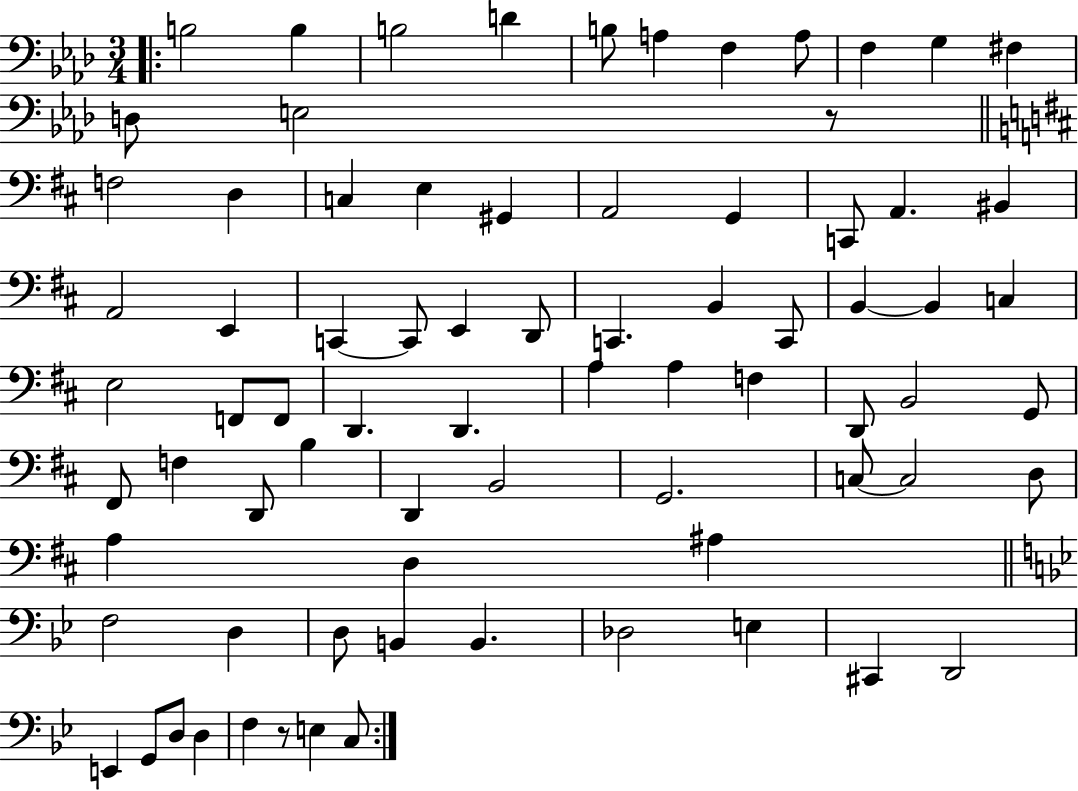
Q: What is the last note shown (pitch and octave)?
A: C3